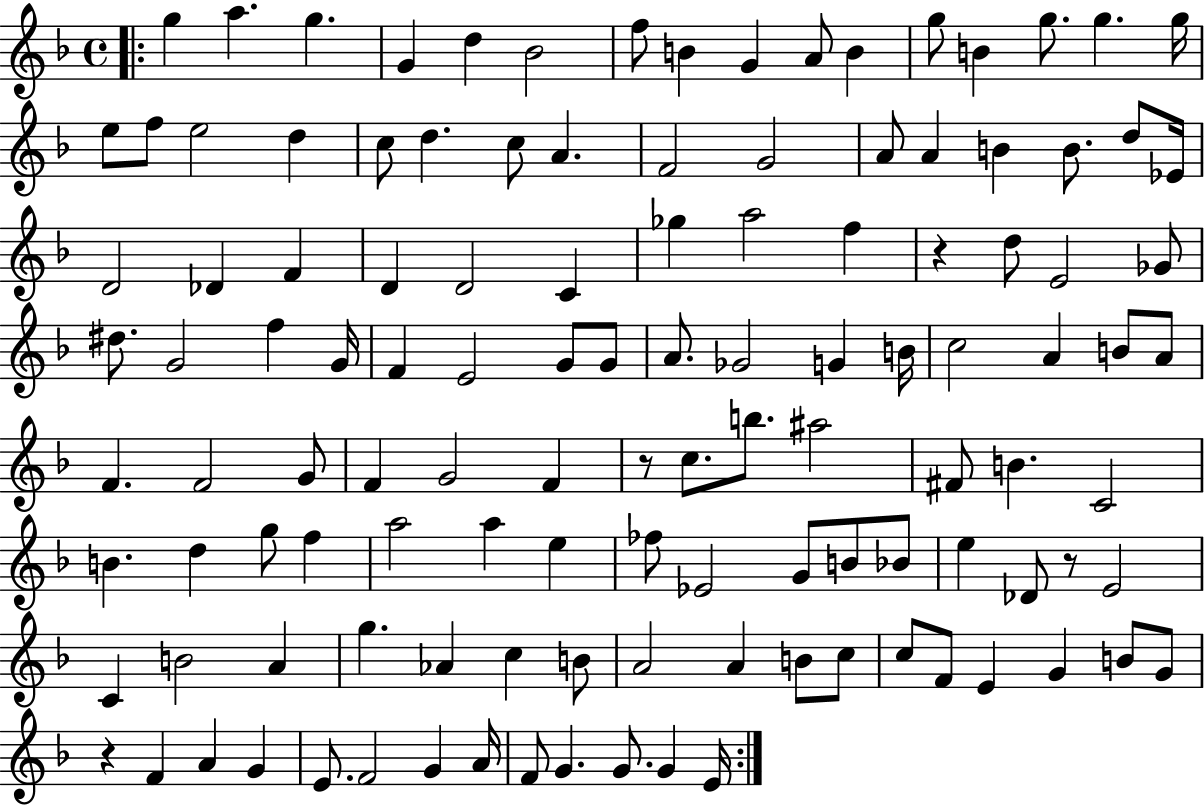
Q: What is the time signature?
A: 4/4